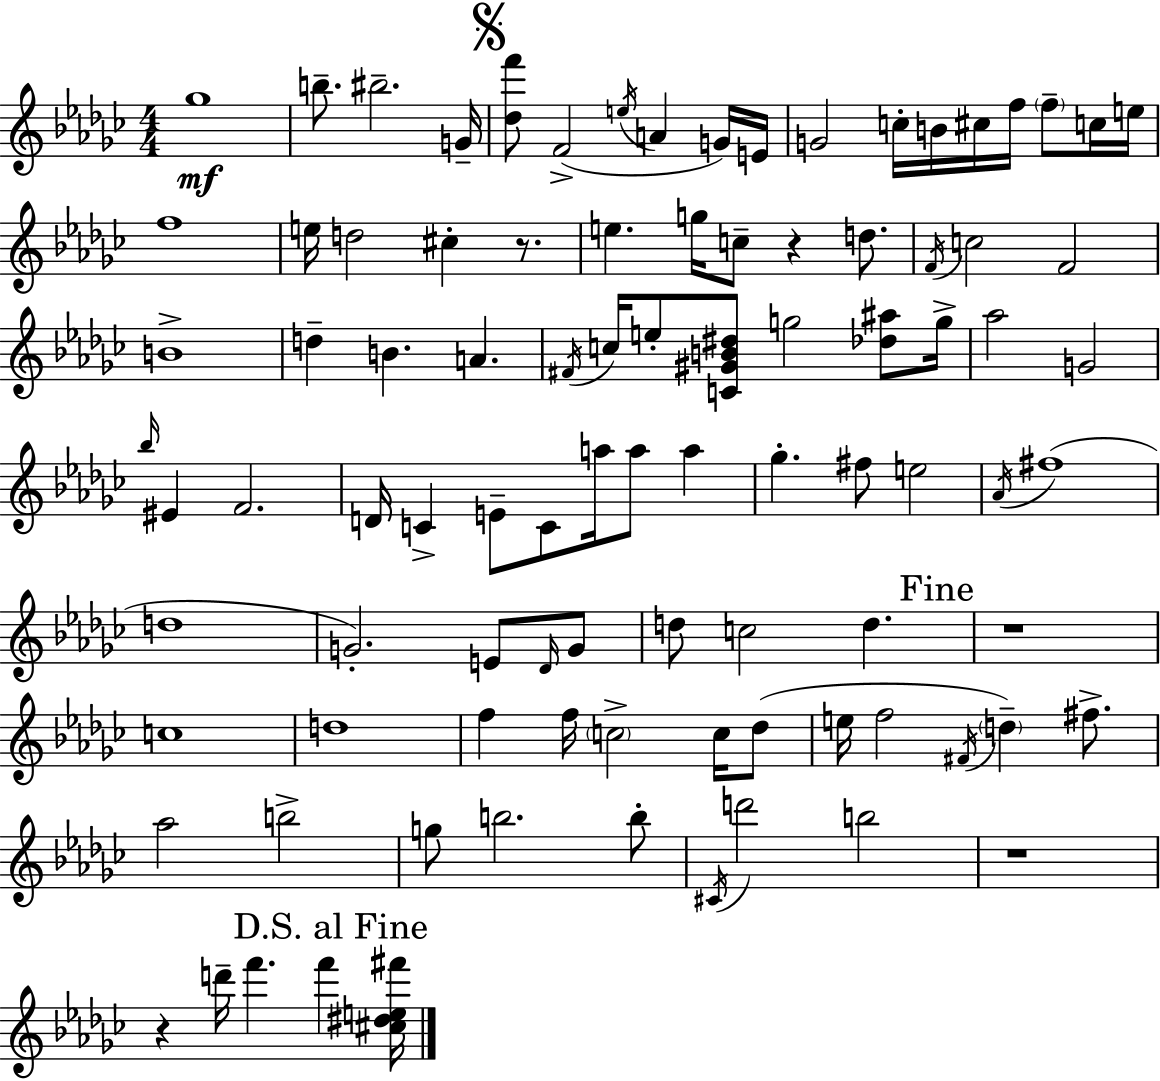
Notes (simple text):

Gb5/w B5/e. B#5/h. G4/s [Db5,F6]/e F4/h {E5/s} A4/q G4/s E4/s G4/h C5/s B4/s C#5/s F5/s F5/e C5/s E5/s F5/w E5/s D5/h C#5/q R/e. E5/q. G5/s C5/e R/q D5/e. {F4/s} C5/h F4/h B4/w D5/q B4/q. A4/q. {F#4/s} C5/s E5/e [C4,G#4,B4,D#5]/e G5/h [Db5,A#5]/e G5/s Ab5/h G4/h {Bb5/s} E#4/q F4/h. D4/s C4/q E4/e C4/e A5/s A5/e A5/q Gb5/q. F#5/e E5/h {Ab4/s} F#5/w D5/w G4/h. E4/e {Db4/s} G4/e D5/e C5/h D5/q. R/w C5/w D5/w F5/q F5/s C5/h C5/s Db5/e E5/s F5/h {F#4/s} D5/q F#5/e. Ab5/h B5/h G5/e B5/h. B5/e {C#4/s} D6/h B5/h R/w R/q D6/s F6/q. F6/q [C#5,D#5,E5,F#6]/s